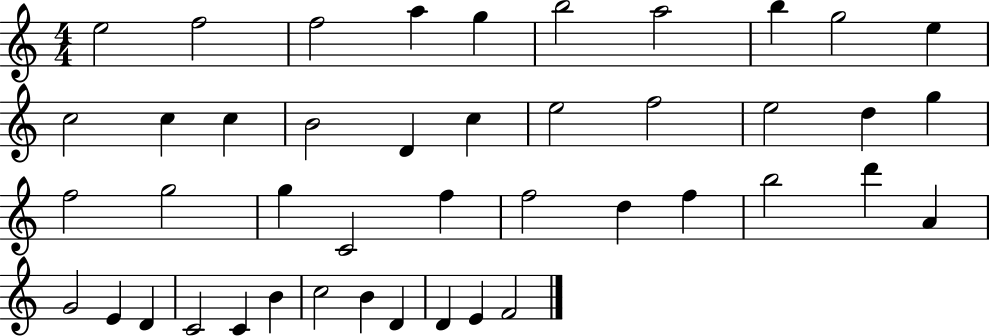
{
  \clef treble
  \numericTimeSignature
  \time 4/4
  \key c \major
  e''2 f''2 | f''2 a''4 g''4 | b''2 a''2 | b''4 g''2 e''4 | \break c''2 c''4 c''4 | b'2 d'4 c''4 | e''2 f''2 | e''2 d''4 g''4 | \break f''2 g''2 | g''4 c'2 f''4 | f''2 d''4 f''4 | b''2 d'''4 a'4 | \break g'2 e'4 d'4 | c'2 c'4 b'4 | c''2 b'4 d'4 | d'4 e'4 f'2 | \break \bar "|."
}